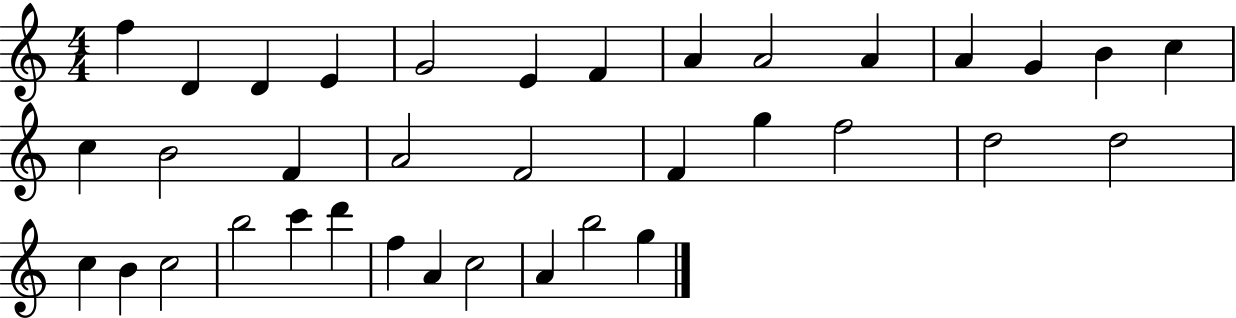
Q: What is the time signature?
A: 4/4